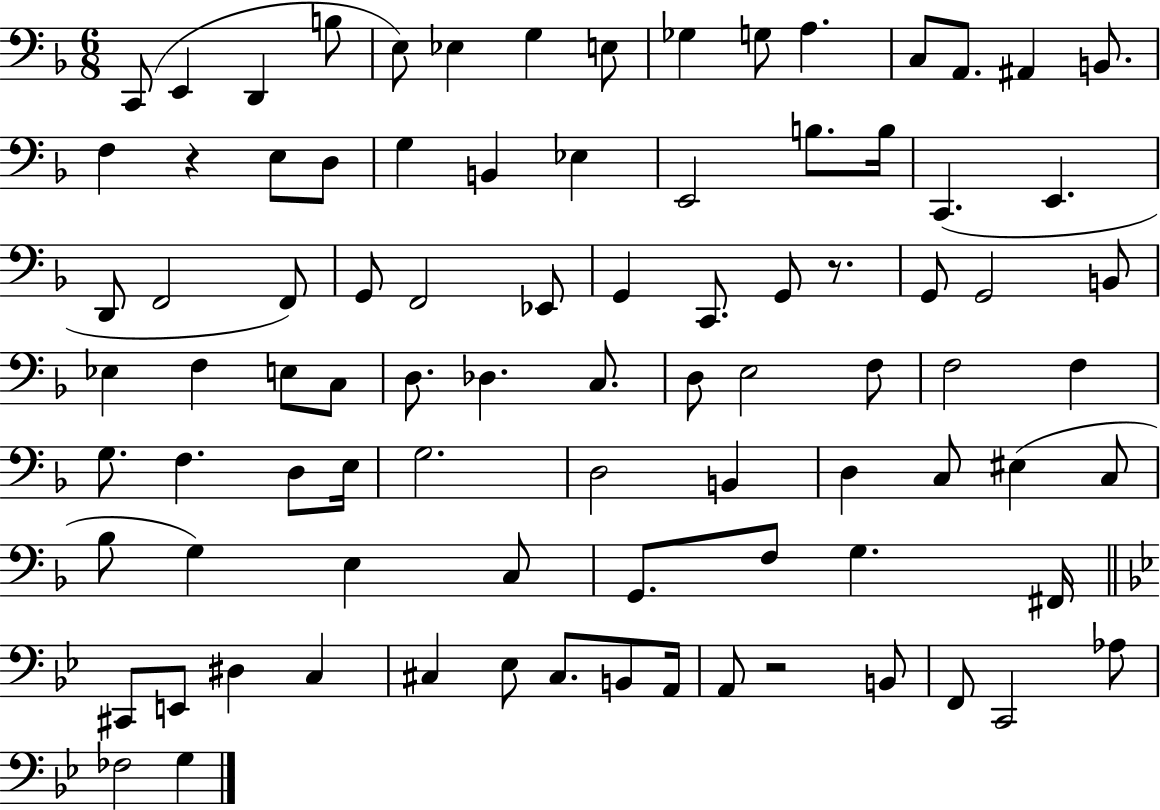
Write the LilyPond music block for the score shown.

{
  \clef bass
  \numericTimeSignature
  \time 6/8
  \key f \major
  c,8( e,4 d,4 b8 | e8) ees4 g4 e8 | ges4 g8 a4. | c8 a,8. ais,4 b,8. | \break f4 r4 e8 d8 | g4 b,4 ees4 | e,2 b8. b16 | c,4.( e,4. | \break d,8 f,2 f,8) | g,8 f,2 ees,8 | g,4 c,8. g,8 r8. | g,8 g,2 b,8 | \break ees4 f4 e8 c8 | d8. des4. c8. | d8 e2 f8 | f2 f4 | \break g8. f4. d8 e16 | g2. | d2 b,4 | d4 c8 eis4( c8 | \break bes8 g4) e4 c8 | g,8. f8 g4. fis,16 | \bar "||" \break \key bes \major cis,8 e,8 dis4 c4 | cis4 ees8 cis8. b,8 a,16 | a,8 r2 b,8 | f,8 c,2 aes8 | \break fes2 g4 | \bar "|."
}